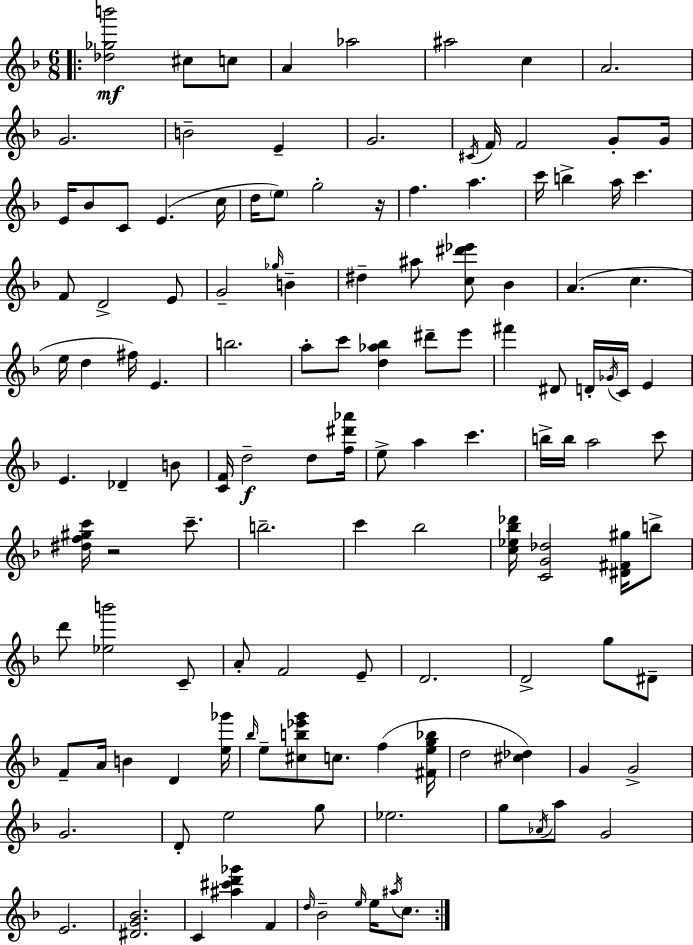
X:1
T:
M:6/8
L:1/8
K:F
|: !mf![_d_g=b']4 ^c =c | A2 _a4 | ^a4 c2 | A6 |
G6 | !tenuto!=B4 !tenuto!E2 | G6 | {/^C/2} F/2 F4 .G G/2 |
E/2 B C (E3 c/2 | d/2 e) .g4 z/2 | f3 a3 | c'/2 !accent!=b2 a/2 c'3 |
F !accent!D4 E | !tenuto!G4 {_g/2} !tenuto!=B2 | !tenuto!^d2 ^a [c^d'_e'] B2 | (A3 c3 |
e/2 d2 ^f/2) E3 | =b6 | .a c' [d_ab]2 !tenuto!^d' e' | ^f'2 ^D .=D/2 {/_G/2} C/2 E2 |
E3 !tenuto!_D2 =B | [CF]/2 !f!!tenuto!d4 d [f^d'_a']/2 | !accent!e a2 c'3 | !accent!=b/2 =b/2 a4 c' |
[^df^gc']/2 z4 !tenuto!c'3/2 | !tenuto!=b6 | c'2 b4 | [c_eb_d']/2 [CG_d]4 [^D^F^g]/2 !accent!=b |
d' [_e=b']4 !tenuto!C | .A F4 !tenuto!E | D6 | !accent!D4 g !tenuto!^D |
!tenuto!F A/2 =B2 D2 [e_g']/2 | {b/2} !tenuto!e [^c=b_e'g'] =c3/2 (f2 [^F=eg_b]/2 | d4 [^c_d]2) | G2 !accent!G4 |
G6 | .D e4 g | _e6 | g {/_A/2} =a G4 |
E6 | [^DGB]6 | C2 [^a^c'd'_g']2 F2 | {d/2} !tenuto!B4 {e/2} e/2 {/^a/2} c3/2 :|